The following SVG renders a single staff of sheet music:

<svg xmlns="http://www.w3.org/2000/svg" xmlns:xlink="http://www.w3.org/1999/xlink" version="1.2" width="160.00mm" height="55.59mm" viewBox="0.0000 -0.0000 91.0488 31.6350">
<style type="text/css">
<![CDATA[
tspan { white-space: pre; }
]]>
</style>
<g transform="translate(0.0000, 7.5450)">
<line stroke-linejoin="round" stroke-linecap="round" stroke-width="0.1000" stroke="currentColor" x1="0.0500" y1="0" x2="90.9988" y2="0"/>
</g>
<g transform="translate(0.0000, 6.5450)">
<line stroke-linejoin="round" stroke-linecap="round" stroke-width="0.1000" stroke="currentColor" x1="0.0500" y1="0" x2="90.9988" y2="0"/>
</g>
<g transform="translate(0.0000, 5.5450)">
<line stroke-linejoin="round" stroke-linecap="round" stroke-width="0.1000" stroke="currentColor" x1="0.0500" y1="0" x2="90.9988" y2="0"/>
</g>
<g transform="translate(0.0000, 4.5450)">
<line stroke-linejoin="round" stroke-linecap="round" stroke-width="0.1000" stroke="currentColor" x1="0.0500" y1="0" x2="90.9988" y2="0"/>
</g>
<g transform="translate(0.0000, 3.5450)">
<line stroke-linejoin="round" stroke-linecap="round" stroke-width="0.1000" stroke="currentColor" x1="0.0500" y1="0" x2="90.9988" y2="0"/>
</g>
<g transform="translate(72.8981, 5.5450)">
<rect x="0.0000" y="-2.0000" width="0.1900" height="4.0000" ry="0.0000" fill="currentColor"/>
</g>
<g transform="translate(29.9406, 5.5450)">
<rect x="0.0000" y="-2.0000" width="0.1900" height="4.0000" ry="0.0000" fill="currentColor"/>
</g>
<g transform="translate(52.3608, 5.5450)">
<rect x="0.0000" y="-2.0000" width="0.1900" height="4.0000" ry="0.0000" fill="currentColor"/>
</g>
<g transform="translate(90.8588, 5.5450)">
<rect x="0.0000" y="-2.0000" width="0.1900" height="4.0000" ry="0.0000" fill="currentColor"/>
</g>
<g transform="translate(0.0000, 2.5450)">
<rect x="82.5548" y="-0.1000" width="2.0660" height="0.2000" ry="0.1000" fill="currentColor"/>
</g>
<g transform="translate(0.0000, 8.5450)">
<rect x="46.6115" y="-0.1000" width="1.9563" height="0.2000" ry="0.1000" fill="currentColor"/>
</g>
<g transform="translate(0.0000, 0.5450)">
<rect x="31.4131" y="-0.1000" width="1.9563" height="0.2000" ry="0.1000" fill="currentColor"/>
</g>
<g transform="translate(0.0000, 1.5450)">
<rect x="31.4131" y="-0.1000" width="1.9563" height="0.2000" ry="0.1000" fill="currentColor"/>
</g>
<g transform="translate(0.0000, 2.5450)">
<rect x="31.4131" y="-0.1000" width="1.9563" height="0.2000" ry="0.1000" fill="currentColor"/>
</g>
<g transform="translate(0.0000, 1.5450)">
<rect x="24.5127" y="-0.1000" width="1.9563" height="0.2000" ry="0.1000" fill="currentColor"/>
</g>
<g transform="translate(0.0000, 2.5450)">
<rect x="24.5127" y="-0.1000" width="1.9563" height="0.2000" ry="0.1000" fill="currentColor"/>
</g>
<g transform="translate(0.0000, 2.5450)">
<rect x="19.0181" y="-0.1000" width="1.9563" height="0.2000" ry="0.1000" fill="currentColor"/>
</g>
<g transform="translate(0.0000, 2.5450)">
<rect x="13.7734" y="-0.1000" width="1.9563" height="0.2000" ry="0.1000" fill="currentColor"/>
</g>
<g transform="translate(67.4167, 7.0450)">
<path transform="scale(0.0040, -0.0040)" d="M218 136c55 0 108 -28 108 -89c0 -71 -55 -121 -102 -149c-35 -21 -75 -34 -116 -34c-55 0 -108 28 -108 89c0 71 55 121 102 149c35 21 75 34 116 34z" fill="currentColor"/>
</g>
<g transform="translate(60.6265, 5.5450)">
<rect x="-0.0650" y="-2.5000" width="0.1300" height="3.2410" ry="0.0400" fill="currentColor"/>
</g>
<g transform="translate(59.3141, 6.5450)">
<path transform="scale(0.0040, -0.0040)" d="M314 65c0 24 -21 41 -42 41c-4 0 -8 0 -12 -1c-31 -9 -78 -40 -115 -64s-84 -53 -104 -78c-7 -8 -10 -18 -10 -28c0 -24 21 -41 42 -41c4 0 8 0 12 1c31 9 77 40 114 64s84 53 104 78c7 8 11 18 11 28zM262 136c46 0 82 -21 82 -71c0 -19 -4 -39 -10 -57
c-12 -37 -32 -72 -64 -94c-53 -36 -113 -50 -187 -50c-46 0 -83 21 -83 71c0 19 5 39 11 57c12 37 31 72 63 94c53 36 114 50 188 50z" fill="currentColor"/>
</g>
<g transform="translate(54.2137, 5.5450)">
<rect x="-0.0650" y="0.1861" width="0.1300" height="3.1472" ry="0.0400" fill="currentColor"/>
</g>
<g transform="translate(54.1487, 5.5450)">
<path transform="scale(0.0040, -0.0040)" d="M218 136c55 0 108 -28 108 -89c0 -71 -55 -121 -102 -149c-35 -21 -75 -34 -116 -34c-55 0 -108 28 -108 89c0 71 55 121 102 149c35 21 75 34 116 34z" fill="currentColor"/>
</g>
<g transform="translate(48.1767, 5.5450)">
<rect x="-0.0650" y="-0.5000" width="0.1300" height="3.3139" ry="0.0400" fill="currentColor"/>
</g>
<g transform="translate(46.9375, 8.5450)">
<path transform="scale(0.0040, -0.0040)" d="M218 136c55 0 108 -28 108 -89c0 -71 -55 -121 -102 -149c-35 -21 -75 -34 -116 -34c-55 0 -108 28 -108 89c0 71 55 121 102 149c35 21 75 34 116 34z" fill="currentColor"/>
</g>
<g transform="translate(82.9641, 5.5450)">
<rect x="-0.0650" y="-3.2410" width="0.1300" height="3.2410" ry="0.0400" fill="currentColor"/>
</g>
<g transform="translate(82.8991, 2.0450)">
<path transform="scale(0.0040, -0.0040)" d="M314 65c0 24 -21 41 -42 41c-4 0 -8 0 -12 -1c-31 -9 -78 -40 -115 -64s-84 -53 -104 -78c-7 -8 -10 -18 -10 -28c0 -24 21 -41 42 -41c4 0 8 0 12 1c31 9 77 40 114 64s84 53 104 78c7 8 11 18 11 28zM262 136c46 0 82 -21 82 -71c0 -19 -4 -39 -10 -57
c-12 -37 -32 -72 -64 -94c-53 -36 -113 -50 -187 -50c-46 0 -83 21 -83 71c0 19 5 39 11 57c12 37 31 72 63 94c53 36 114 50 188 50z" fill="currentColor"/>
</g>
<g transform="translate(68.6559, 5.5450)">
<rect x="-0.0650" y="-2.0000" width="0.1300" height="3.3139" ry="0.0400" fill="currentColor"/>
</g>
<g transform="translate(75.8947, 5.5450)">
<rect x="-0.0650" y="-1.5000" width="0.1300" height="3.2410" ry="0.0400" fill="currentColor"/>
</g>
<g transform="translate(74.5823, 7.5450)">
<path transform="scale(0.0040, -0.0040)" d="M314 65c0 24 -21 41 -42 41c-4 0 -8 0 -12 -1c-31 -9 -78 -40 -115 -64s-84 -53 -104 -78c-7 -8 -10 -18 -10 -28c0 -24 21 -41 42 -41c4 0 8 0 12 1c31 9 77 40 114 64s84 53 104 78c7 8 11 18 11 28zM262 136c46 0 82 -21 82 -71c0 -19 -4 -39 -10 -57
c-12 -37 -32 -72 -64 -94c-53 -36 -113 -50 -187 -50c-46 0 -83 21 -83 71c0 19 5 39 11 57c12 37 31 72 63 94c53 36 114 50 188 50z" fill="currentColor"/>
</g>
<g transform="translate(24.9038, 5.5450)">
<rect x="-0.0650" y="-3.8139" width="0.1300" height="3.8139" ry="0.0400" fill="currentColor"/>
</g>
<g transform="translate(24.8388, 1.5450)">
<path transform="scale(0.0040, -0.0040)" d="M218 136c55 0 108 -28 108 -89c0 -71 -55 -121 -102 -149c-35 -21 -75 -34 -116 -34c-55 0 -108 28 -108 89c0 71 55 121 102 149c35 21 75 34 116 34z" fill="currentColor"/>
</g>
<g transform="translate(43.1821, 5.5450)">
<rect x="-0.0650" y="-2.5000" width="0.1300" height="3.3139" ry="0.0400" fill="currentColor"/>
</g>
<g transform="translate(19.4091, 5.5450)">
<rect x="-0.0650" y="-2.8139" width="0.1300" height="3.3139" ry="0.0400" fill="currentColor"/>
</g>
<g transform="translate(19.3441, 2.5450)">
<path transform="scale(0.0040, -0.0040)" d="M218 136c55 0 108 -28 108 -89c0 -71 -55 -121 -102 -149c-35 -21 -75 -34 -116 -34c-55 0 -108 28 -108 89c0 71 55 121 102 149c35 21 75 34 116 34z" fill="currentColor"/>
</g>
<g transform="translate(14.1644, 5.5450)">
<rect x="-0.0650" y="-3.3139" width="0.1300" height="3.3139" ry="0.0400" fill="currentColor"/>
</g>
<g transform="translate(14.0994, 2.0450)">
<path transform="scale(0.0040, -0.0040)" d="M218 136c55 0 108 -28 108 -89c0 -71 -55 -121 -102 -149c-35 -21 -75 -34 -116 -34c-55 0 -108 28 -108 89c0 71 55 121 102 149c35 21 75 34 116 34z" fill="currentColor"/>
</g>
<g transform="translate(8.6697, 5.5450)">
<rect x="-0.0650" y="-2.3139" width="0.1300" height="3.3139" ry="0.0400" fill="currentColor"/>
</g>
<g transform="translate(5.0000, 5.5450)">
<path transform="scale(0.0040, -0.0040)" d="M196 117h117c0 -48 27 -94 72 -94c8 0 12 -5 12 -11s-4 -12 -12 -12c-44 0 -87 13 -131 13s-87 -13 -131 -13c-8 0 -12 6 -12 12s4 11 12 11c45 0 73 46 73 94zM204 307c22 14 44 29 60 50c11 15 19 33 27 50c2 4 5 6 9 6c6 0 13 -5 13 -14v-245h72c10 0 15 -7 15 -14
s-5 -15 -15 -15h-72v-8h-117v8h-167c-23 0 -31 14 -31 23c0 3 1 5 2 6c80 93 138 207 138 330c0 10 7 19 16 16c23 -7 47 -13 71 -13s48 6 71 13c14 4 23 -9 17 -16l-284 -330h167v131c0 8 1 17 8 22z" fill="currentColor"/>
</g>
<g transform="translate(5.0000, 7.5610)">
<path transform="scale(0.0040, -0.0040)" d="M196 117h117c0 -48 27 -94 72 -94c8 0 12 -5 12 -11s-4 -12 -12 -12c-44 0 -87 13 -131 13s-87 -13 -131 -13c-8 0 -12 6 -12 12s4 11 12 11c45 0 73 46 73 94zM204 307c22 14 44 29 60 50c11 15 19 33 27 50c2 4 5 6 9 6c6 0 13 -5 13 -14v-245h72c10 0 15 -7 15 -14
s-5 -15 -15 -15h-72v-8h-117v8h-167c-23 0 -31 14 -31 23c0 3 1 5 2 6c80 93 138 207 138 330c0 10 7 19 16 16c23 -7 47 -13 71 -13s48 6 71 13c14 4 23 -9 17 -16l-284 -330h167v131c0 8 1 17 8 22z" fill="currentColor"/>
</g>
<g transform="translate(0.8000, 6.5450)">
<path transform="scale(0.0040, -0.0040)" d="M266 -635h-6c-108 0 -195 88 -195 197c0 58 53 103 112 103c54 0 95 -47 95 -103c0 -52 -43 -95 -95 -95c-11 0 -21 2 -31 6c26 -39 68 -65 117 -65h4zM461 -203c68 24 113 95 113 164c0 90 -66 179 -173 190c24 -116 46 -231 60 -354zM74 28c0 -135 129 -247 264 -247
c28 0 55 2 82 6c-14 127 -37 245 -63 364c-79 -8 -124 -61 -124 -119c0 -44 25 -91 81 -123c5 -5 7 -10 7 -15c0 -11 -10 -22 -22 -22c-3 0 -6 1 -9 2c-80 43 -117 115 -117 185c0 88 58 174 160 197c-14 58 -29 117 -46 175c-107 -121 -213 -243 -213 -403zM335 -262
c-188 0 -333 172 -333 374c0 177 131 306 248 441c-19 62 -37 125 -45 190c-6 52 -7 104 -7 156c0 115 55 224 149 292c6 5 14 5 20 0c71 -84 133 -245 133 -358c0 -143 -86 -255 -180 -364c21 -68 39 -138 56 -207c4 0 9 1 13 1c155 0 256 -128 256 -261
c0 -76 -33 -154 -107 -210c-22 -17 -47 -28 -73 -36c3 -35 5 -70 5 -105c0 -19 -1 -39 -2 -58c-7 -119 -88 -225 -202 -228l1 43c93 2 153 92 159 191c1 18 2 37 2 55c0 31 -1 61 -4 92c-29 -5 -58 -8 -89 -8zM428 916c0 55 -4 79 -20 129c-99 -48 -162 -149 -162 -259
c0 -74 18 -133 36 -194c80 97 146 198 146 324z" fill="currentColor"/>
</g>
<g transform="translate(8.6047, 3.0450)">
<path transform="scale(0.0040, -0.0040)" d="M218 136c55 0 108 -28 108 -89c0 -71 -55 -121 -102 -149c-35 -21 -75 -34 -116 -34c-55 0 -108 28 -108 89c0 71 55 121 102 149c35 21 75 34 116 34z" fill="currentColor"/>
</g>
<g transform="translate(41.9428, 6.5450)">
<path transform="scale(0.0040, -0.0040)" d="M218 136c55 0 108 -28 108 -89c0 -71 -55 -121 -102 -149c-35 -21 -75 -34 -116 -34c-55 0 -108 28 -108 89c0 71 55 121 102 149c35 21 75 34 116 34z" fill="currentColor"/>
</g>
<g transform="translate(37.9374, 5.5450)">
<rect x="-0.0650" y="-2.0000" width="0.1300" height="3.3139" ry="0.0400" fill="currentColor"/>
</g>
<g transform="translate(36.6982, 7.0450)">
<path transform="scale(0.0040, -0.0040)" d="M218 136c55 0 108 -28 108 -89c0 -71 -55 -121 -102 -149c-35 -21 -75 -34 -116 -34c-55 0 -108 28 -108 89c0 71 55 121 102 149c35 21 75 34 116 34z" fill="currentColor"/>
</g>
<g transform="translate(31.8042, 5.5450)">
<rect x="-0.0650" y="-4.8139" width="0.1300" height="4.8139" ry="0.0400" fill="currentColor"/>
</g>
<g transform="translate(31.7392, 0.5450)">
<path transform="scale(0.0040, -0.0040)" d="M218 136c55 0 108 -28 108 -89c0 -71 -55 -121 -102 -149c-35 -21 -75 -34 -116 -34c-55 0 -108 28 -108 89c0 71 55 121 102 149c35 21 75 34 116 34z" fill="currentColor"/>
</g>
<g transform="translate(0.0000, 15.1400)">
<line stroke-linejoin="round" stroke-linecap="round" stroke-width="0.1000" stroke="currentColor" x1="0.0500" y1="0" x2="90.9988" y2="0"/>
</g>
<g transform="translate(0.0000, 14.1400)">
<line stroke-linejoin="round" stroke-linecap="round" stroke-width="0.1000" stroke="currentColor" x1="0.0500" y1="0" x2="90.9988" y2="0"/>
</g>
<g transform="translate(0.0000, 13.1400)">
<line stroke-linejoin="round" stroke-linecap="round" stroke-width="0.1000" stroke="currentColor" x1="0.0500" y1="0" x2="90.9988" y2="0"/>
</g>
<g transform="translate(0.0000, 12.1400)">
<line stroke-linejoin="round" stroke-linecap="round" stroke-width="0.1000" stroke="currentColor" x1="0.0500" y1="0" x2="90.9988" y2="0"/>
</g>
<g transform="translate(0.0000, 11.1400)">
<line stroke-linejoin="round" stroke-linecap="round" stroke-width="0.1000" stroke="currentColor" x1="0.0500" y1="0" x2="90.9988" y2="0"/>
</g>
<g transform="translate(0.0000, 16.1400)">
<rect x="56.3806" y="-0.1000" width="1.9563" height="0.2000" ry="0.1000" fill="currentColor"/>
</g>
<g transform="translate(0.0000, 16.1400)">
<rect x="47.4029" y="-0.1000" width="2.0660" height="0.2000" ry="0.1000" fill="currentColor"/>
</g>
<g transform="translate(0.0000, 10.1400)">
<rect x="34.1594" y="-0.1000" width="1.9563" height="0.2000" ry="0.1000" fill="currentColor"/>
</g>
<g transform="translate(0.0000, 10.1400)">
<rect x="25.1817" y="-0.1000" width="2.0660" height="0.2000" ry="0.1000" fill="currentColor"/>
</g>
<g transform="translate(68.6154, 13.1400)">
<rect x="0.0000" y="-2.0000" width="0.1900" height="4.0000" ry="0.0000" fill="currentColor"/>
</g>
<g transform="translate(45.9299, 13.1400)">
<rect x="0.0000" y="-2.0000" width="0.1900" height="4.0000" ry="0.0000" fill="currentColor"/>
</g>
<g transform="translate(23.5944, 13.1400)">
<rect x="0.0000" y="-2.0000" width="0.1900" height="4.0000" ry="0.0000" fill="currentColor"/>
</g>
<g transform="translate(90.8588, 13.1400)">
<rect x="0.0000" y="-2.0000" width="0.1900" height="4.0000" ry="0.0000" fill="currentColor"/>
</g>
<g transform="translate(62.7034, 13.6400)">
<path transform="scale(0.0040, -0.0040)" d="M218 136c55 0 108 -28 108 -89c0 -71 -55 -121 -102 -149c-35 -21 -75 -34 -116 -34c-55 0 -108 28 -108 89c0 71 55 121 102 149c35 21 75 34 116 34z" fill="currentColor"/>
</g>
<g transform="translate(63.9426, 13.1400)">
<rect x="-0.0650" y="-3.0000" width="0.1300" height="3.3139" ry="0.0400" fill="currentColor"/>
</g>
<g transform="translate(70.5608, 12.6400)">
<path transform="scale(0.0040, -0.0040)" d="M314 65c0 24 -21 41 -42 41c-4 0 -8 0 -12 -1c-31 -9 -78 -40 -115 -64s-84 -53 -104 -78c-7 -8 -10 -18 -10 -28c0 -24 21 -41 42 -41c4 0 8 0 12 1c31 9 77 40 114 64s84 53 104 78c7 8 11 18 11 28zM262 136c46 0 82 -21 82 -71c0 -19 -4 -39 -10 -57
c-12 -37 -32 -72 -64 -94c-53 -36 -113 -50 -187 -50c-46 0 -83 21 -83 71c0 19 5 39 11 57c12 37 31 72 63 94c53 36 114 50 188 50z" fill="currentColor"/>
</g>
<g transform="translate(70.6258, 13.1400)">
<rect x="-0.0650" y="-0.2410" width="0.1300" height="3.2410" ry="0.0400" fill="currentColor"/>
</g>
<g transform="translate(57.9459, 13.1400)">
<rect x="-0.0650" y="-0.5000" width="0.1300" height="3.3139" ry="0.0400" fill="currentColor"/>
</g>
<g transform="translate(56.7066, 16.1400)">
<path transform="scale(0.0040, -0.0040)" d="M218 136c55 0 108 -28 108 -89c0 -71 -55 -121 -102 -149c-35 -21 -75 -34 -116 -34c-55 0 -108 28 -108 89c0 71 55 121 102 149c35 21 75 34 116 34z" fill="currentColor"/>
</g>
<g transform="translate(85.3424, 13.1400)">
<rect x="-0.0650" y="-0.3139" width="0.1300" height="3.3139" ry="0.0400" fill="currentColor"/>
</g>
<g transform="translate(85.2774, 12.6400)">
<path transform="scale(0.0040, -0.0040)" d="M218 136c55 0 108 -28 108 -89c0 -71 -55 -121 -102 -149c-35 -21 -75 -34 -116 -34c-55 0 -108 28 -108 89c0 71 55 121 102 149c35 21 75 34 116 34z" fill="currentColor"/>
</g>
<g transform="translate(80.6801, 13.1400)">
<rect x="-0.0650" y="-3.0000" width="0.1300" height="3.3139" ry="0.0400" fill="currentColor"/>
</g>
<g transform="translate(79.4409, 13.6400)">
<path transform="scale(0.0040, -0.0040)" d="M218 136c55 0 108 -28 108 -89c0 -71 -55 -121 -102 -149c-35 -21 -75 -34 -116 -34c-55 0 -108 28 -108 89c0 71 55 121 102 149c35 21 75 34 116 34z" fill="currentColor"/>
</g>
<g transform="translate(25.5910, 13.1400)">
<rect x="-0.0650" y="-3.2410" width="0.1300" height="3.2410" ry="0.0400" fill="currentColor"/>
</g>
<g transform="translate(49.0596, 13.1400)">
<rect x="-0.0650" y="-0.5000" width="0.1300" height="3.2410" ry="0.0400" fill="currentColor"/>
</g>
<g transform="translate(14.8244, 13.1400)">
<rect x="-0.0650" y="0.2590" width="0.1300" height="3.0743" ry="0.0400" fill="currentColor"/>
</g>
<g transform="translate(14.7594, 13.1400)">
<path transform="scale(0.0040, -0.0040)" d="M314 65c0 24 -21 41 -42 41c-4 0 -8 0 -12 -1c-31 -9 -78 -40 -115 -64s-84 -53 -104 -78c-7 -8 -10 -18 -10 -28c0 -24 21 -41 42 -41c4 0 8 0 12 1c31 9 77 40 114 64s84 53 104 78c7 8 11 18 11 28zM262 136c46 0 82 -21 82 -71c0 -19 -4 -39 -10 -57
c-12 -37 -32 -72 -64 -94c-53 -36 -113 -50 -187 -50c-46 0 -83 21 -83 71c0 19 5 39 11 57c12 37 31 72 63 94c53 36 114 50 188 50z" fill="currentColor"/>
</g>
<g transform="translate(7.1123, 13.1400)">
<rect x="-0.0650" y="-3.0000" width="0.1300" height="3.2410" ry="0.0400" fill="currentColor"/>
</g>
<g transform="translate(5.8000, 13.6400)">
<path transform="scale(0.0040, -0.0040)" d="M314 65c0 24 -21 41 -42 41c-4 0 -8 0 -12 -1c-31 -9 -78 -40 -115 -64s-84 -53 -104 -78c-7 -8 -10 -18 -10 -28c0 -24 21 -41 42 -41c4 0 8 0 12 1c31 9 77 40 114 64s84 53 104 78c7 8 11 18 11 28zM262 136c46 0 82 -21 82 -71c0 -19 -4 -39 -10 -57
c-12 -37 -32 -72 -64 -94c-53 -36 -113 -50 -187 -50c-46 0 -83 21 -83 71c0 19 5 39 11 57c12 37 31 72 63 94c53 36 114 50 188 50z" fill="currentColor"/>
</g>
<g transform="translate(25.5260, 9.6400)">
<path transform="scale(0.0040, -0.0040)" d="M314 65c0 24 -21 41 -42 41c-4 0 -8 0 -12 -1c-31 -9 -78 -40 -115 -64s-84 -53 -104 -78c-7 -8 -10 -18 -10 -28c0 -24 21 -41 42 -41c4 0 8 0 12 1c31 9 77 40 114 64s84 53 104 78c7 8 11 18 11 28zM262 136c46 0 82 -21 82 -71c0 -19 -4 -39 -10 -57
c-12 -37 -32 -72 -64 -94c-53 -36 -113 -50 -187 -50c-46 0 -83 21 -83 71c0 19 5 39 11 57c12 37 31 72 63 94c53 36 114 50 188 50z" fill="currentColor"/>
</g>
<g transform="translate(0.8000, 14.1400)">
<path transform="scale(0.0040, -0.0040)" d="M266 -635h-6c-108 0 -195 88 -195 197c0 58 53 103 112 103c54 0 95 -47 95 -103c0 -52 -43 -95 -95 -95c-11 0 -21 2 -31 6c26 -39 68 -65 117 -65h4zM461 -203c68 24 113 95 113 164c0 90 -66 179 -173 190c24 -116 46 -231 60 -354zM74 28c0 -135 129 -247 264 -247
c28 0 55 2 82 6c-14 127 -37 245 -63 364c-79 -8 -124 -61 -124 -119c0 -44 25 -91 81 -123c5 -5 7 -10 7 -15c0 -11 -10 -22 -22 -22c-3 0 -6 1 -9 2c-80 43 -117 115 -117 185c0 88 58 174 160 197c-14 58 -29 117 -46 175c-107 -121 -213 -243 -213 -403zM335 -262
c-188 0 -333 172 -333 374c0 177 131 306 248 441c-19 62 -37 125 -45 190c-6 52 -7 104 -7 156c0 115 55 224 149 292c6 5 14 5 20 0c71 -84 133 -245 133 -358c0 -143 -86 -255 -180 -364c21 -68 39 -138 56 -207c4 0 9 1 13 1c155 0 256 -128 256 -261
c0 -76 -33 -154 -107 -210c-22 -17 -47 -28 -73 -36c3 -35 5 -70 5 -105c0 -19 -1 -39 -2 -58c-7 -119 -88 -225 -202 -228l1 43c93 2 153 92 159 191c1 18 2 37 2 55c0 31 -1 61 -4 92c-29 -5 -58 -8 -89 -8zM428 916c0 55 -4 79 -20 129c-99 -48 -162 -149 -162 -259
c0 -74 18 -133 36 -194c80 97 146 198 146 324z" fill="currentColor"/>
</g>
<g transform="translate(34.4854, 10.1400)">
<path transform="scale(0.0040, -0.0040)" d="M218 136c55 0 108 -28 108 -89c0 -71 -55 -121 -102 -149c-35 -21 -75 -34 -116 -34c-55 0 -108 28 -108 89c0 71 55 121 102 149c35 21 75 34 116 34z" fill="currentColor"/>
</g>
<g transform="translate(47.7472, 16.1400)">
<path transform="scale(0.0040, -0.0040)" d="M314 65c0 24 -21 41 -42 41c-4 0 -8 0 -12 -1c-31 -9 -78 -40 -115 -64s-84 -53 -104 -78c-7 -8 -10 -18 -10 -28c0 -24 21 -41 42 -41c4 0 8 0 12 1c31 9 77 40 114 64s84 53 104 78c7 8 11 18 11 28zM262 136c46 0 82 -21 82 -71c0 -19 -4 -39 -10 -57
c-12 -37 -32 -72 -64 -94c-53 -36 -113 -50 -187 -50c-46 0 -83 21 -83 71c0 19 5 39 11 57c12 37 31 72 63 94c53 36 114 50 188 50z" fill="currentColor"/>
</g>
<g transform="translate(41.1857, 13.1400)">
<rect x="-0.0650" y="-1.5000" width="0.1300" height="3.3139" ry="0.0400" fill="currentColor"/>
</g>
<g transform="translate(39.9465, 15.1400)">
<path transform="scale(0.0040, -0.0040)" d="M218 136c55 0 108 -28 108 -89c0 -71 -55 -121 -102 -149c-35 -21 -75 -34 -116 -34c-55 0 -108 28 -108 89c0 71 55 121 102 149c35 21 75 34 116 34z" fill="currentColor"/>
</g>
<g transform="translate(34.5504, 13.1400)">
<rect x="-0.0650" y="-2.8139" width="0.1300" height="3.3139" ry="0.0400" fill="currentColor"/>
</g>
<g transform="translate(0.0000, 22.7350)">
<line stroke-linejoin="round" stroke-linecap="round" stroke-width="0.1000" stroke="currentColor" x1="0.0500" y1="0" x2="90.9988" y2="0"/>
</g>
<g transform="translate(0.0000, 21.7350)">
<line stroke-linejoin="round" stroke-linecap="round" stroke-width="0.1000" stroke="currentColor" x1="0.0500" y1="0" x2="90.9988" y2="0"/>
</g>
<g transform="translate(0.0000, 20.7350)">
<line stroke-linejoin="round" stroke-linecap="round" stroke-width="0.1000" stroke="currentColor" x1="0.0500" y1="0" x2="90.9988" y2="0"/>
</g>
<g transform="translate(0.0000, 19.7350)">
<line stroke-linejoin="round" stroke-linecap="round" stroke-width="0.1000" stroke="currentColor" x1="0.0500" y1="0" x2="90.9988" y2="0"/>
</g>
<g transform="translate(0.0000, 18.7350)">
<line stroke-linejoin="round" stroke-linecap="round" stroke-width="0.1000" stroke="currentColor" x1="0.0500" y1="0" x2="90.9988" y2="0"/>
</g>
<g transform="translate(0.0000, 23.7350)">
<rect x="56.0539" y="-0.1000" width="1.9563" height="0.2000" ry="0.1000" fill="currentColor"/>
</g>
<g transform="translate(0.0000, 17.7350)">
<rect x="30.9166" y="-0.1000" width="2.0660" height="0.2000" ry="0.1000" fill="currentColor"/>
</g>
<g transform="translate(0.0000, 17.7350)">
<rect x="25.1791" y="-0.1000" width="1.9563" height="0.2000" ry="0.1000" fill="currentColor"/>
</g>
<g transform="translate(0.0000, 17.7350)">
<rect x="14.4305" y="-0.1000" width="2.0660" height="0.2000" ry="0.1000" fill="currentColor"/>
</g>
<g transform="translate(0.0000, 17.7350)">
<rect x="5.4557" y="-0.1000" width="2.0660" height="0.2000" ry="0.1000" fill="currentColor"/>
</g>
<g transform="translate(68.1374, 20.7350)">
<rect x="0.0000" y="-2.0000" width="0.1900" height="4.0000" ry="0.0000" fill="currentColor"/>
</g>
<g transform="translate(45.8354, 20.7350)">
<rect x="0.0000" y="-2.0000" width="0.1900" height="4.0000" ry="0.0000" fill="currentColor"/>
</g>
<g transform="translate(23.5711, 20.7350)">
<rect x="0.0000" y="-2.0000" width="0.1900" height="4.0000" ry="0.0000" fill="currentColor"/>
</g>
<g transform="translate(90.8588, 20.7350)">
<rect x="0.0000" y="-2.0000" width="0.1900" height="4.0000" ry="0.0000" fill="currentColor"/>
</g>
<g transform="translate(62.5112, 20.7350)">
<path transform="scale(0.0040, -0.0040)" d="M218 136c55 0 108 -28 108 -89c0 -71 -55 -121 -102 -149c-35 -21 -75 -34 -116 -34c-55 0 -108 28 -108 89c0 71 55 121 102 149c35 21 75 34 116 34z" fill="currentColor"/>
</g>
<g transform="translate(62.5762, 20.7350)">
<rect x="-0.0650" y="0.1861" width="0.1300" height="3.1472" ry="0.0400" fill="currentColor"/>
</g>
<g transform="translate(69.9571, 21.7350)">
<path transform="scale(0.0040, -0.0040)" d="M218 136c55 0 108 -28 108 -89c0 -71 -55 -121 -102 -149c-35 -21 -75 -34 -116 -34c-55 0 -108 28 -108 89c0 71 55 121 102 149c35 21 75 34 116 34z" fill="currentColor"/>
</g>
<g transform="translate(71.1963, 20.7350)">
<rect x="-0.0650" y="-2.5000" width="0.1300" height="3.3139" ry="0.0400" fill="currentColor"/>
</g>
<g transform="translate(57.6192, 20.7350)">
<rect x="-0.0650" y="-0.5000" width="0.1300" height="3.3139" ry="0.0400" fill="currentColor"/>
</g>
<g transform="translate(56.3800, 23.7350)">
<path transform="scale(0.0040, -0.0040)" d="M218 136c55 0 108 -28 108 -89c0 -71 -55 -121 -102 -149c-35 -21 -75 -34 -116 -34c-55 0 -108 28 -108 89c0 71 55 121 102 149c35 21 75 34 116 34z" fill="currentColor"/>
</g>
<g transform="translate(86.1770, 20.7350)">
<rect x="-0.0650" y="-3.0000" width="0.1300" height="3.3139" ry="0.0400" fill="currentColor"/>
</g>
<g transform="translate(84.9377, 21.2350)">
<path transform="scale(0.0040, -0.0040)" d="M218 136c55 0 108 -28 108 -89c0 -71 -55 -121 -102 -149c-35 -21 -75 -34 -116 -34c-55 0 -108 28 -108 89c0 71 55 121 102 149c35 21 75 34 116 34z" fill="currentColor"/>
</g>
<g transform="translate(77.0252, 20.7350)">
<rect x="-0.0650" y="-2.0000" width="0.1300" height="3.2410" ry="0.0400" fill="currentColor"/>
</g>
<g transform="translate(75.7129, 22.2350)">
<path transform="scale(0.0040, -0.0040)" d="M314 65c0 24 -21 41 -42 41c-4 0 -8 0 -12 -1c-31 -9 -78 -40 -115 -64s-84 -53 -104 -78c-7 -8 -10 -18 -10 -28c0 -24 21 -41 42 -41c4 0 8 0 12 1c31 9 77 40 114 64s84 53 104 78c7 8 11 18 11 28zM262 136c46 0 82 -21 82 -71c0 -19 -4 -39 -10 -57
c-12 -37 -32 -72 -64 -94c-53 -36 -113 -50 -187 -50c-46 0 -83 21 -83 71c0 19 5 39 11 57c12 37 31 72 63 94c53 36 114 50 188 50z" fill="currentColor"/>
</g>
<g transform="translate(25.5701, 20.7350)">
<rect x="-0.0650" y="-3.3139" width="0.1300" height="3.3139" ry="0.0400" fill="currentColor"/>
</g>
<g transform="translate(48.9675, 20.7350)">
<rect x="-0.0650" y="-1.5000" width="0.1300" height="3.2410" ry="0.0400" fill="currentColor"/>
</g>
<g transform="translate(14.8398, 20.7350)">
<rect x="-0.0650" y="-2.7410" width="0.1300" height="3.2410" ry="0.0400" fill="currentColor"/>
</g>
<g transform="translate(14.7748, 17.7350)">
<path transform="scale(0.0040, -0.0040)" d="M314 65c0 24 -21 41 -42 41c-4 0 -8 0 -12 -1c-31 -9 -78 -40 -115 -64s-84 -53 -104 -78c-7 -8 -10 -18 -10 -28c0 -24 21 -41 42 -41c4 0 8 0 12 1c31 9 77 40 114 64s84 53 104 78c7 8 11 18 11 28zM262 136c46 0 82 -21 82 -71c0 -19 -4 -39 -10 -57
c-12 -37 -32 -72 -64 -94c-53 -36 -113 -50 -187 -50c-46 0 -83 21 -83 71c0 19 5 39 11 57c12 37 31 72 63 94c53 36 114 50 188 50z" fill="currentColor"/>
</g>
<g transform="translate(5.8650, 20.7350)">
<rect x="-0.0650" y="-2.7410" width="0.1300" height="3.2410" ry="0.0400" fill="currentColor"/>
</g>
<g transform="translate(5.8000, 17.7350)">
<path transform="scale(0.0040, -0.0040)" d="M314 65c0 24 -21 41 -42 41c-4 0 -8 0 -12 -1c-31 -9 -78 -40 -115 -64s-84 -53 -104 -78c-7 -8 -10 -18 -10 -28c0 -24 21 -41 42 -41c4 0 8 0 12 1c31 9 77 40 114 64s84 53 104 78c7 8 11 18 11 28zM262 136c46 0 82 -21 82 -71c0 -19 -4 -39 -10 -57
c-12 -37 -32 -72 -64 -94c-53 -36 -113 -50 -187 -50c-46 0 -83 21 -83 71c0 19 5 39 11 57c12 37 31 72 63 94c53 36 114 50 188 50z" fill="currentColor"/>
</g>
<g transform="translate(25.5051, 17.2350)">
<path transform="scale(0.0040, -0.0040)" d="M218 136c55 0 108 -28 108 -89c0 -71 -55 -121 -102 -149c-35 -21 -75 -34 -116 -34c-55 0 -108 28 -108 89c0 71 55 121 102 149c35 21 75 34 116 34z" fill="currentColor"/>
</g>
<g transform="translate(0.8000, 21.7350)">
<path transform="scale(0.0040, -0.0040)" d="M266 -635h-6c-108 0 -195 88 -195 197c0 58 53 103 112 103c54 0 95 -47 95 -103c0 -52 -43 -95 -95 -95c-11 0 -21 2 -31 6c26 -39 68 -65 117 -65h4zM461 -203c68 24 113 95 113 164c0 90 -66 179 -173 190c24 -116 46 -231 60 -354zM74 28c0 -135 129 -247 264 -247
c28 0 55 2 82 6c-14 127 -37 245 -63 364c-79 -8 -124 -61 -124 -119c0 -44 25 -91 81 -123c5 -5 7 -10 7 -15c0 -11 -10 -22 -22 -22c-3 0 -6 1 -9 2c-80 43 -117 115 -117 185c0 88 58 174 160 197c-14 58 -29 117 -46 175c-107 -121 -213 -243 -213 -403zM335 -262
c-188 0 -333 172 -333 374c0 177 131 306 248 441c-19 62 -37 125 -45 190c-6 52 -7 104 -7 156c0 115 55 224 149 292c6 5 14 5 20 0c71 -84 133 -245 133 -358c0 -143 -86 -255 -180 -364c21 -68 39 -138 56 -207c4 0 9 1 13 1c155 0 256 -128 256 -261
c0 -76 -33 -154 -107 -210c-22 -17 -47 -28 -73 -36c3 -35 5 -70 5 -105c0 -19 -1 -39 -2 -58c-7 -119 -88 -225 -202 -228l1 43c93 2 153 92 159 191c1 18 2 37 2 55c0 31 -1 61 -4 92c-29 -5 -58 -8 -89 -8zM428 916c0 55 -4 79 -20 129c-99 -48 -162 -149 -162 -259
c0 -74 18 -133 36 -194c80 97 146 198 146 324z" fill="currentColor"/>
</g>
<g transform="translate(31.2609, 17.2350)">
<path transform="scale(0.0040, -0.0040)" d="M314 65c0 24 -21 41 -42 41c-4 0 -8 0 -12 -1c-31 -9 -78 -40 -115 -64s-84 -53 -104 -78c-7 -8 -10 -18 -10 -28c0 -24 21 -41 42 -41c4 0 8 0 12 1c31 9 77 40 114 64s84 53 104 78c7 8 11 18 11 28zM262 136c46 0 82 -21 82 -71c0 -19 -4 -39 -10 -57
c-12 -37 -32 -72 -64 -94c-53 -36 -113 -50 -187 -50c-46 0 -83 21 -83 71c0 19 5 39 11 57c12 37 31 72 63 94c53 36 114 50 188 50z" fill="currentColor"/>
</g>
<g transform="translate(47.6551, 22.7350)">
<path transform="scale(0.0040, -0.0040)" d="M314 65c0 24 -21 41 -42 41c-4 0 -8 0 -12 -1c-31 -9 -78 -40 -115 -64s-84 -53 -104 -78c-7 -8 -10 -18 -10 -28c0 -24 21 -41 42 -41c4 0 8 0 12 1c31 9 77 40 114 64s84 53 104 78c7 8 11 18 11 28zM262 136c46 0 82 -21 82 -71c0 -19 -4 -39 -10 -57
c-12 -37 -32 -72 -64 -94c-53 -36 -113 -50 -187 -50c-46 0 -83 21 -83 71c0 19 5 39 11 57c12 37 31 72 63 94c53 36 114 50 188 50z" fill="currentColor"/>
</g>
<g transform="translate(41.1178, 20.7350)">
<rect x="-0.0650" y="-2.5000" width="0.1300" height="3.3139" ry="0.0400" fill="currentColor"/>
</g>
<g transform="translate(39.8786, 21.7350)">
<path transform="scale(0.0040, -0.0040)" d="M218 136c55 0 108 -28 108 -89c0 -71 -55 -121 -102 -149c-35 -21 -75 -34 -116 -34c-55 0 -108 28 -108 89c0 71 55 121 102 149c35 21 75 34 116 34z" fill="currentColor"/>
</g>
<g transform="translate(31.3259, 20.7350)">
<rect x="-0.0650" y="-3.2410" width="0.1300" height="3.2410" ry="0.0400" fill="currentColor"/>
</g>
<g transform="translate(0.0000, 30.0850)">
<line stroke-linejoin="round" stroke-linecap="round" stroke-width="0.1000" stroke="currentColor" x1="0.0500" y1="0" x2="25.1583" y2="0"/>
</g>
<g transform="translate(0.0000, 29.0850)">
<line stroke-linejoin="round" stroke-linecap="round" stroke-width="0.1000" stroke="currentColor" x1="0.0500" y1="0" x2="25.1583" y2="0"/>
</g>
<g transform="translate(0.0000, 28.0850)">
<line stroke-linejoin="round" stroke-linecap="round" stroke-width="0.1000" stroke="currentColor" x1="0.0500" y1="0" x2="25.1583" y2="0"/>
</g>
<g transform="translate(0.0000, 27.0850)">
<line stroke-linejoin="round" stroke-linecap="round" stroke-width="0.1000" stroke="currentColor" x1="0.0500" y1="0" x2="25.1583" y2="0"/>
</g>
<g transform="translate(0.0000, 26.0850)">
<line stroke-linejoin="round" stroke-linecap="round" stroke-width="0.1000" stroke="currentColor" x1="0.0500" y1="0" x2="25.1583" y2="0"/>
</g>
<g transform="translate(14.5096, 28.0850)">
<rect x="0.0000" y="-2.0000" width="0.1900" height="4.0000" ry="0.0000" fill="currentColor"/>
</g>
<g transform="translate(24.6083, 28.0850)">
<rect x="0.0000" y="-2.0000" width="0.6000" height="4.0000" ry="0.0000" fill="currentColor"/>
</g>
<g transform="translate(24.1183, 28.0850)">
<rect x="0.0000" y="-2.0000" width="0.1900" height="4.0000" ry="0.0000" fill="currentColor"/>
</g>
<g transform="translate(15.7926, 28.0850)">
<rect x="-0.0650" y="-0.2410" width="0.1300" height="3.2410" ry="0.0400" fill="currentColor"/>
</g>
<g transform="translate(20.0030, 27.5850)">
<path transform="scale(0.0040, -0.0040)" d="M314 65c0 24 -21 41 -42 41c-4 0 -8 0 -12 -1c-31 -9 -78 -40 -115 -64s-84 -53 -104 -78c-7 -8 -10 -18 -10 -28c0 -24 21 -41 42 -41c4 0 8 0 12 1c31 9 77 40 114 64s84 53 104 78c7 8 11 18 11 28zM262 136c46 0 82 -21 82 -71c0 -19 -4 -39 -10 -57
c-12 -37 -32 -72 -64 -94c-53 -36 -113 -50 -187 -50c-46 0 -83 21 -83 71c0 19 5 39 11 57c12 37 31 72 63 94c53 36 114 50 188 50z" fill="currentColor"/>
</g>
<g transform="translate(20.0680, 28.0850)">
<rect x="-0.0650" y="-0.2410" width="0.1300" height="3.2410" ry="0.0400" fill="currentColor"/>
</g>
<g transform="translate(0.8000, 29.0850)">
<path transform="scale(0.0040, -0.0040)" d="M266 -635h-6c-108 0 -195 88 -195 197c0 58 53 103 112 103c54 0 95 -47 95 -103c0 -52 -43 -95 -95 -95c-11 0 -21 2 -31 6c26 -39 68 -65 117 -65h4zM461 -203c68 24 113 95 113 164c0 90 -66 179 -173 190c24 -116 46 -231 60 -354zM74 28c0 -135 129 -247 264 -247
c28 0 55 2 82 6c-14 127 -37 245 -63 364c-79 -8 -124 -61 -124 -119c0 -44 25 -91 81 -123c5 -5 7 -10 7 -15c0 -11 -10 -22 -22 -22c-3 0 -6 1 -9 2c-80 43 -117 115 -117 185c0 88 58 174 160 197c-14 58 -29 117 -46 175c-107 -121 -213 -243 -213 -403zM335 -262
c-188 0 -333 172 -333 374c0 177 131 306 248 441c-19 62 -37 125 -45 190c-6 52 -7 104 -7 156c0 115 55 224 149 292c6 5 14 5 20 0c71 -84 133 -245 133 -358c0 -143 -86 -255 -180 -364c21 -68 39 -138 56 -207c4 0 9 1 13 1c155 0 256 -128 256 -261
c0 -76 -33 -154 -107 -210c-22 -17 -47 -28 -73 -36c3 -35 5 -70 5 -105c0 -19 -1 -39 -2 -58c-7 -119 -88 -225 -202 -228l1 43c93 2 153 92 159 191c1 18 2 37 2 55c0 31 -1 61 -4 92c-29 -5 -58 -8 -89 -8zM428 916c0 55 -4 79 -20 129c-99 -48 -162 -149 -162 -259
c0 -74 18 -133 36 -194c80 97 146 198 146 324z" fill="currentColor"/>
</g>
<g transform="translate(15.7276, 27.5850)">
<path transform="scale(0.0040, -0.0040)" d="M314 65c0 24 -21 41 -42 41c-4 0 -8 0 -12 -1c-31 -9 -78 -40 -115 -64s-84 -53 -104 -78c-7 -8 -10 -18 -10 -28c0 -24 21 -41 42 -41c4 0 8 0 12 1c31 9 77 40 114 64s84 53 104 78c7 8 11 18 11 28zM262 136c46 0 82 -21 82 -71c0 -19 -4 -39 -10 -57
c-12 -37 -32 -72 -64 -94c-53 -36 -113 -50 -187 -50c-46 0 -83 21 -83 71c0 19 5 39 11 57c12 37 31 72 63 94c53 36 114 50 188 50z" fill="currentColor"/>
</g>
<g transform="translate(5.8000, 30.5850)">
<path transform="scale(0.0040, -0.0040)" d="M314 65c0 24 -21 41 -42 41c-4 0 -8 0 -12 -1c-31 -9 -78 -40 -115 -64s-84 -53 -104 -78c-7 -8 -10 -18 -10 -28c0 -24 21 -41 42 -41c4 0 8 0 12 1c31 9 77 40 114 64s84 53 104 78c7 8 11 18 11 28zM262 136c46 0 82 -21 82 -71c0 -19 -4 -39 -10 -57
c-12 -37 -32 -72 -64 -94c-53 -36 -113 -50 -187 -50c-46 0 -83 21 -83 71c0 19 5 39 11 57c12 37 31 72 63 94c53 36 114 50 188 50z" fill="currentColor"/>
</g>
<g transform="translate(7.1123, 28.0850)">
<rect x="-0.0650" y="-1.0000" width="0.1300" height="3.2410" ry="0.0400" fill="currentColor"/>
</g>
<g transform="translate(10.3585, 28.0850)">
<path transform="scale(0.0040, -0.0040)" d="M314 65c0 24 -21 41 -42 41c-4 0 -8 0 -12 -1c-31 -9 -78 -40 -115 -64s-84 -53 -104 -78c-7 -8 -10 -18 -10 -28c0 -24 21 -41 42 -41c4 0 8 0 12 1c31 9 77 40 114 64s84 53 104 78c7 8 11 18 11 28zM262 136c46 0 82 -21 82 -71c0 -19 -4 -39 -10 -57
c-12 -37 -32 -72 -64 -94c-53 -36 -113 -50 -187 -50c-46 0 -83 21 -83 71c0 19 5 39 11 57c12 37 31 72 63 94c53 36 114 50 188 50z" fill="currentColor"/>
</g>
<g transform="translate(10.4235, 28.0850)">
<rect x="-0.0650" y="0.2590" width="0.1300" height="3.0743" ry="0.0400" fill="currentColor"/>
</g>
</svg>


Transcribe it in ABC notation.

X:1
T:
M:4/4
L:1/8
K:C
g2 b2 a2 c'2 | e'2 F2 G2 C2 | B2 G4 F2 | E4 b4 |
A4 B4 | b4 a2 E2 | C4 C2 A2 | c4 A2 c2 |
a4 a4 | b2 b4 G2 | E4 C2 B2 | G2 F4 A2 |
D4 B4 | c4 c4 |]